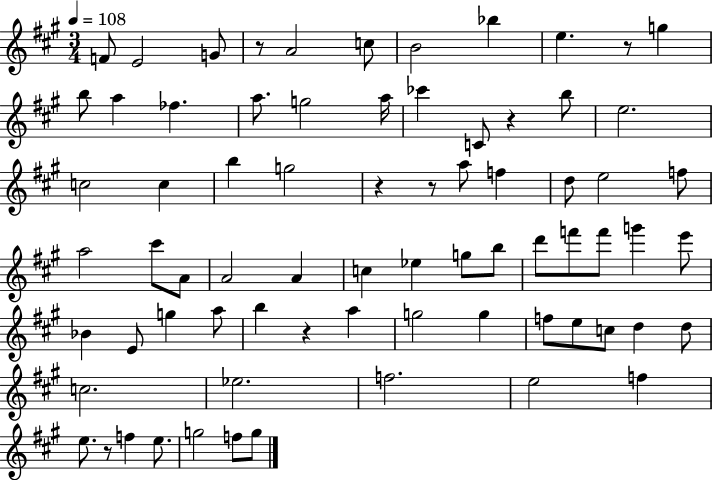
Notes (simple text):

F4/e E4/h G4/e R/e A4/h C5/e B4/h Bb5/q E5/q. R/e G5/q B5/e A5/q Fb5/q. A5/e. G5/h A5/s Cb6/q C4/e R/q B5/e E5/h. C5/h C5/q B5/q G5/h R/q R/e A5/e F5/q D5/e E5/h F5/e A5/h C#6/e A4/e A4/h A4/q C5/q Eb5/q G5/e B5/e D6/e F6/e F6/e G6/q E6/e Bb4/q E4/e G5/q A5/e B5/q R/q A5/q G5/h G5/q F5/e E5/e C5/e D5/q D5/e C5/h. Eb5/h. F5/h. E5/h F5/q E5/e. R/e F5/q E5/e. G5/h F5/e G5/e